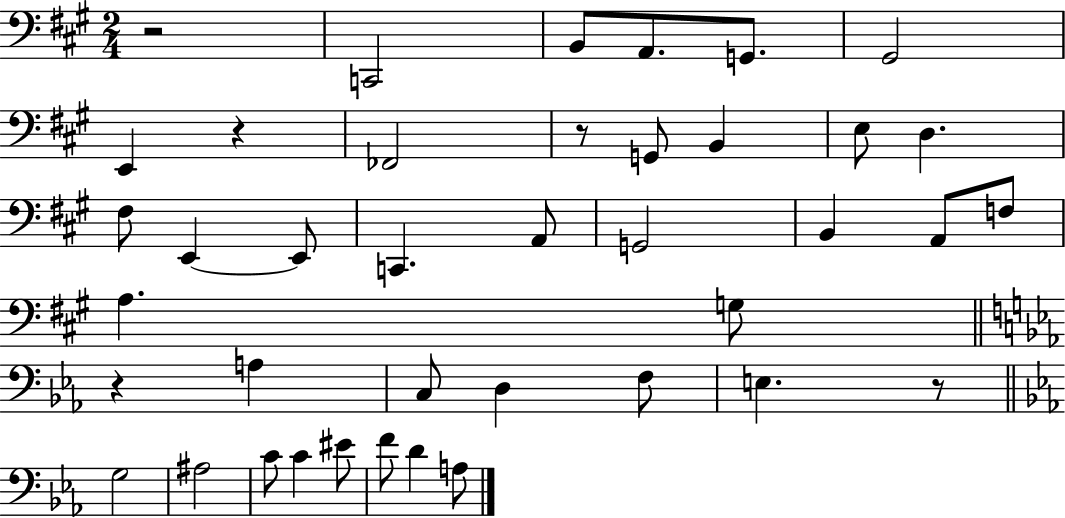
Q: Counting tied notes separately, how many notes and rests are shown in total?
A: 40